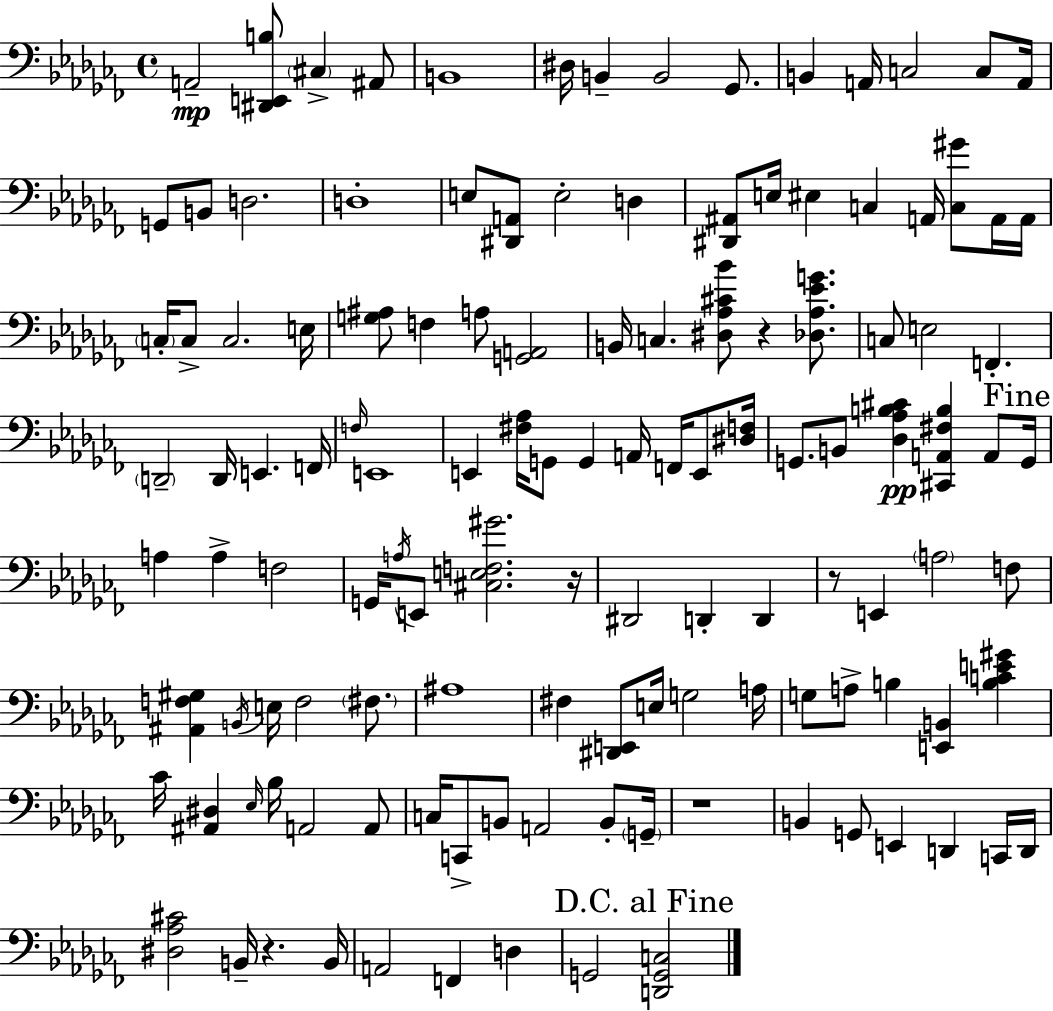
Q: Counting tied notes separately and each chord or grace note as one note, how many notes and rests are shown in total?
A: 125